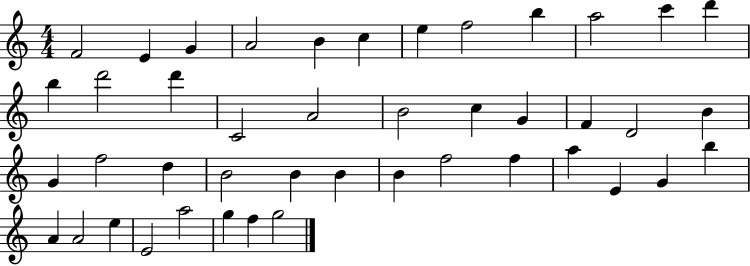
F4/h E4/q G4/q A4/h B4/q C5/q E5/q F5/h B5/q A5/h C6/q D6/q B5/q D6/h D6/q C4/h A4/h B4/h C5/q G4/q F4/q D4/h B4/q G4/q F5/h D5/q B4/h B4/q B4/q B4/q F5/h F5/q A5/q E4/q G4/q B5/q A4/q A4/h E5/q E4/h A5/h G5/q F5/q G5/h